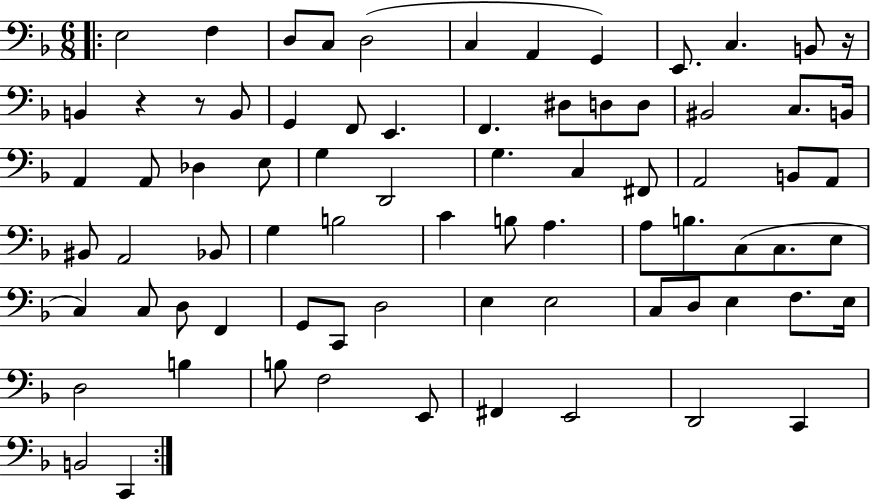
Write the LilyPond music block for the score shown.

{
  \clef bass
  \numericTimeSignature
  \time 6/8
  \key f \major
  \repeat volta 2 { \bar ".|:" e2 f4 | d8 c8 d2( | c4 a,4 g,4) | e,8. c4. b,8 r16 | \break b,4 r4 r8 b,8 | g,4 f,8 e,4. | f,4. dis8 d8 d8 | bis,2 c8. b,16 | \break a,4 a,8 des4 e8 | g4 d,2 | g4. c4 fis,8 | a,2 b,8 a,8 | \break bis,8 a,2 bes,8 | g4 b2 | c'4 b8 a4. | a8 b8. c8( c8. e8 | \break c4) c8 d8 f,4 | g,8 c,8 d2 | e4 e2 | c8 d8 e4 f8. e16 | \break d2 b4 | b8 f2 e,8 | fis,4 e,2 | d,2 c,4 | \break b,2 c,4 | }
}